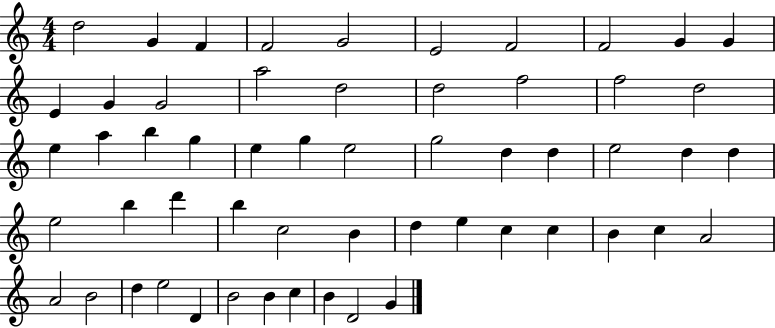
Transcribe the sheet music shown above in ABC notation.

X:1
T:
M:4/4
L:1/8
K:C
d4 G2 F2 | F4 G4 | E4 F4 | F4 G2 G2 |
E2 G2 G4 | a4 d4 | d4 f4 | f4 d4 |
e2 a2 b2 g2 | e2 g2 e4 | g4 d2 d2 | e4 d2 d2 |
e4 b2 d'2 | b2 c4 B2 | d2 e2 c2 c2 | B2 c2 A4 |
A4 B4 | d2 e4 D2 | B4 B2 c2 | B2 D4 G2 |]